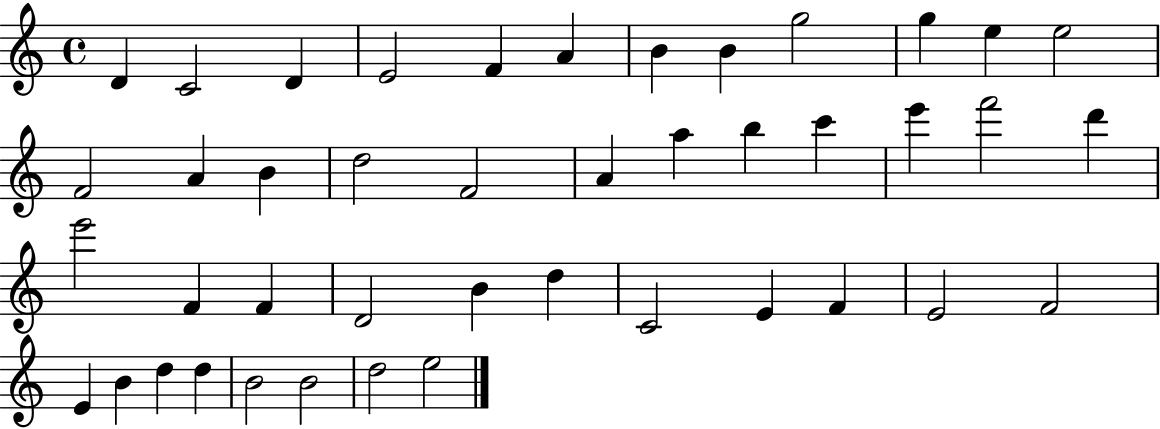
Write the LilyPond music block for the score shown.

{
  \clef treble
  \time 4/4
  \defaultTimeSignature
  \key c \major
  d'4 c'2 d'4 | e'2 f'4 a'4 | b'4 b'4 g''2 | g''4 e''4 e''2 | \break f'2 a'4 b'4 | d''2 f'2 | a'4 a''4 b''4 c'''4 | e'''4 f'''2 d'''4 | \break e'''2 f'4 f'4 | d'2 b'4 d''4 | c'2 e'4 f'4 | e'2 f'2 | \break e'4 b'4 d''4 d''4 | b'2 b'2 | d''2 e''2 | \bar "|."
}